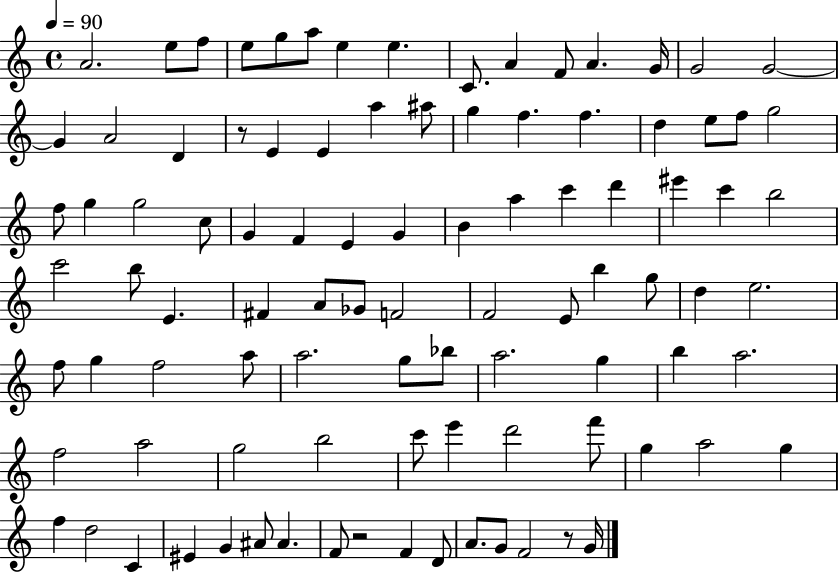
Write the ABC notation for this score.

X:1
T:
M:C
L:1/8
Q:1/4=90
K:C
A6 e f | e g a e2 e3 | C3/2 A2 F A3 G/2 | G4 G4- |
G2 A4 D2 | z E2 E2 a2 ^a | g2 f3 f3 | d2 e f g4 |
f g2 g4 c | G2 F2 E2 G2 | B2 a2 c'2 d'2 | ^e'2 c'2 b4 |
c'4 b E3 | ^F2 A _G =F4 | F4 E b2 g | d2 e6 |
f g2 f4 a | a6 g _b | a6 g2 | b2 a6 |
f4 a4 | g4 b4 | c' e'2 d'4 f' | g2 a4 g2 |
f2 d4 C2 | ^E2 G2 ^A ^A3 | F z4 F2 D | A3/2 G F4 z G/2 |]